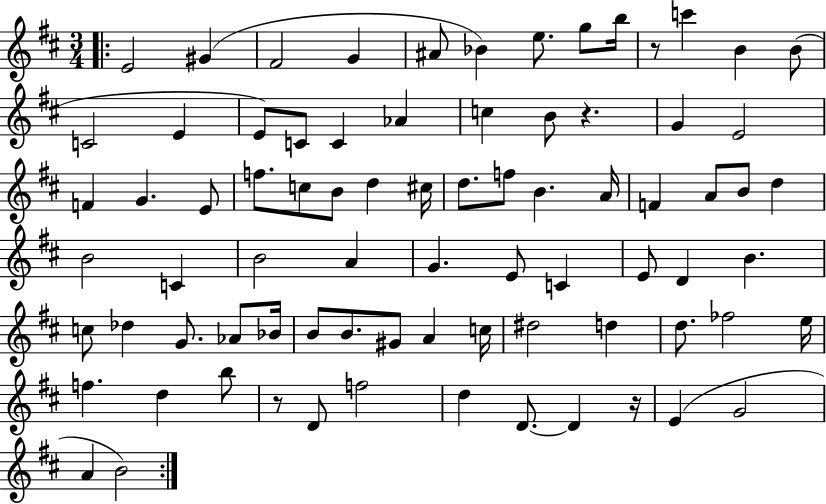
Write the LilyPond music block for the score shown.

{
  \clef treble
  \numericTimeSignature
  \time 3/4
  \key d \major
  \repeat volta 2 { \bar ".|:" e'2 gis'4( | fis'2 g'4 | ais'8 bes'4) e''8. g''8 b''16 | r8 c'''4 b'4 b'8( | \break c'2 e'4 | e'8) c'8 c'4 aes'4 | c''4 b'8 r4. | g'4 e'2 | \break f'4 g'4. e'8 | f''8. c''8 b'8 d''4 cis''16 | d''8. f''8 b'4. a'16 | f'4 a'8 b'8 d''4 | \break b'2 c'4 | b'2 a'4 | g'4. e'8 c'4 | e'8 d'4 b'4. | \break c''8 des''4 g'8. aes'8 bes'16 | b'8 b'8. gis'8 a'4 c''16 | dis''2 d''4 | d''8. fes''2 e''16 | \break f''4. d''4 b''8 | r8 d'8 f''2 | d''4 d'8.~ d'4 r16 | e'4( g'2 | \break a'4 b'2) | }
}